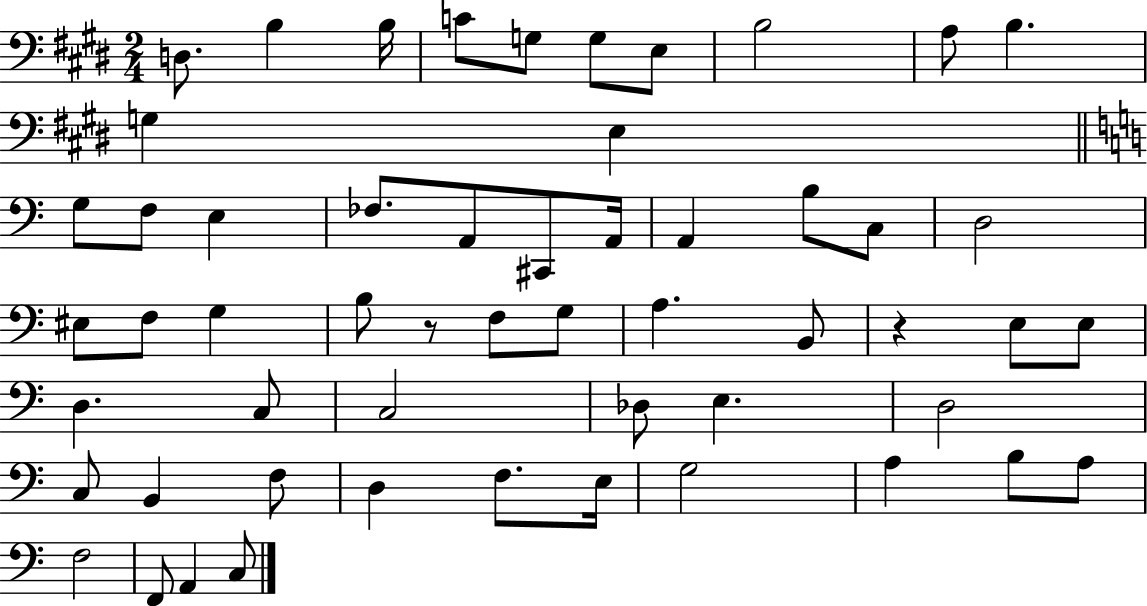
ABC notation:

X:1
T:
M:2/4
L:1/8
K:E clef=bass
=D,3/2 B,2 B,/2 | =C =G, =G, E, | B,4 | A, B,3 |
=G,2 E,2 ||
K:C clef=bass
G, F, E,2 | _F,3/2 A,, ^C,, A,,/2 | A,,2 B, C, | D,4 |
^E, F, G,2 | B, z F, G, | A,3 B,, | z2 E, E, |
D,3 C, | C,4 | _D, E,3 | D,4 |
C, B,,2 F, | D,2 F,3/2 E,/2 | G,4 | A,2 B, A, |
F,4 | F,, A,,2 C, |]